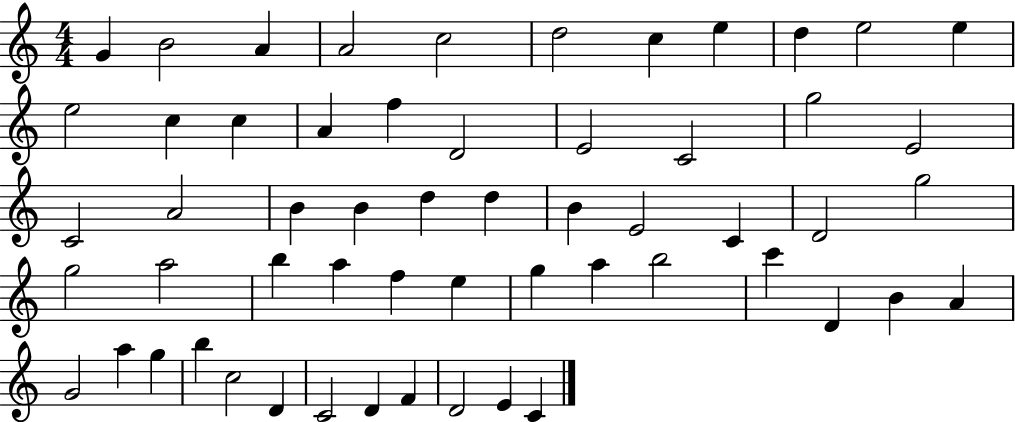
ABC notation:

X:1
T:
M:4/4
L:1/8
K:C
G2 B4 A2 | A4 c4 | d4 c2 e2 | d2 e4 e2 |
e4 c2 c2 | A2 f2 D4 | E4 C4 | g4 E4 |
C4 A4 | B2 B2 d2 d2 | B2 E4 C2 | D4 g4 |
g4 a4 | b2 a2 f2 e2 | g2 a2 b4 | c'2 D2 B2 A2 |
G4 a2 g2 | b2 c4 D2 | C4 D2 F2 | D4 E2 C2 |]